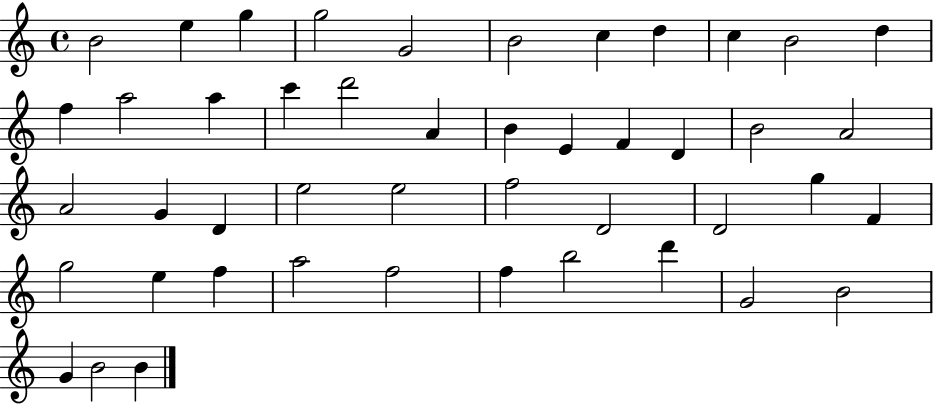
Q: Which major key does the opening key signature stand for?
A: C major